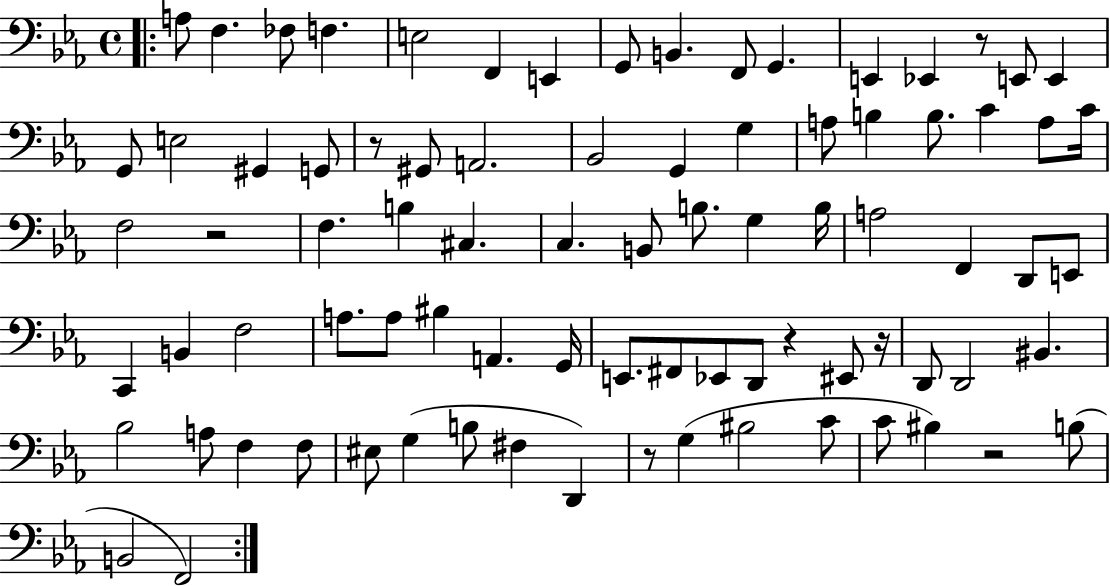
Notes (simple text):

A3/e F3/q. Fb3/e F3/q. E3/h F2/q E2/q G2/e B2/q. F2/e G2/q. E2/q Eb2/q R/e E2/e E2/q G2/e E3/h G#2/q G2/e R/e G#2/e A2/h. Bb2/h G2/q G3/q A3/e B3/q B3/e. C4/q A3/e C4/s F3/h R/h F3/q. B3/q C#3/q. C3/q. B2/e B3/e. G3/q B3/s A3/h F2/q D2/e E2/e C2/q B2/q F3/h A3/e. A3/e B#3/q A2/q. G2/s E2/e. F#2/e Eb2/e D2/e R/q E#2/e R/s D2/e D2/h B#2/q. Bb3/h A3/e F3/q F3/e E#3/e G3/q B3/e F#3/q D2/q R/e G3/q B#3/h C4/e C4/e B#3/q R/h B3/e B2/h F2/h